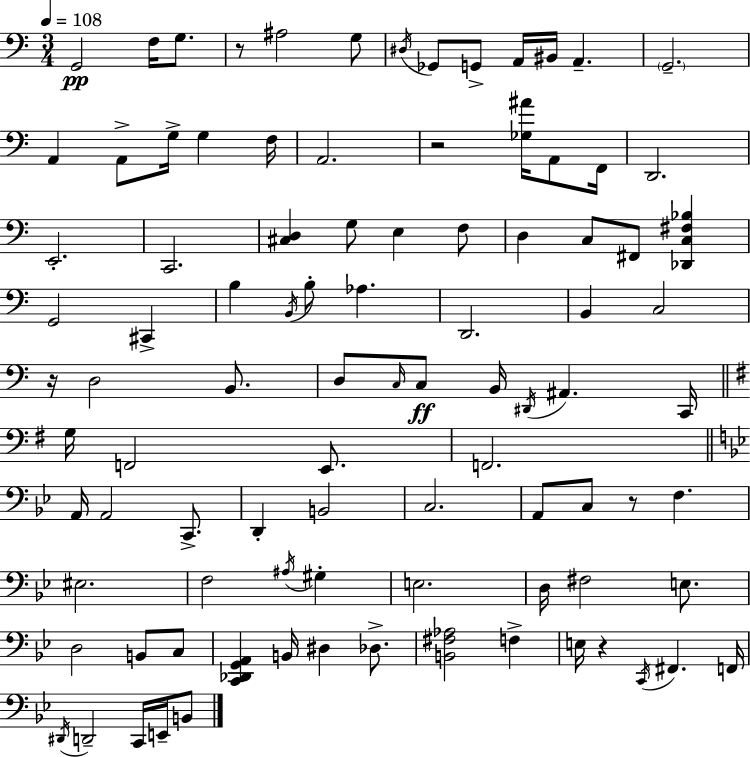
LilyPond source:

{
  \clef bass
  \numericTimeSignature
  \time 3/4
  \key c \major
  \tempo 4 = 108
  g,2\pp f16 g8. | r8 ais2 g8 | \acciaccatura { dis16 } ges,8 g,8-> a,16 bis,16 a,4.-- | \parenthesize g,2.-- | \break a,4 a,8-> g16-> g4 f16 | a,2. | r2 <ges ais'>16 a,8 f,16 | d,2. | \break e,2.-. | c,2. | <cis d>4 g8 e4 f8 | d4 c8 fis,8 <des, c fis bes>4 | \break g,2 cis,4-> | b4 \acciaccatura { b,16 } b8-. aes4. | d,2. | b,4 c2 | \break r16 d2 b,8. | d8 \grace { c16 }\ff c8 b,16 \acciaccatura { dis,16 } ais,4. c,16 | \bar "||" \break \key g \major g16 f,2 e,8. | f,2. | \bar "||" \break \key bes \major a,16 a,2 c,8.-> | d,4-. b,2 | c2. | a,8 c8 r8 f4. | \break eis2. | f2 \acciaccatura { ais16 } gis4-. | e2. | d16 fis2 e8. | \break d2 b,8 c8 | <c, des, g, a,>4 b,16 dis4 des8.-> | <b, fis aes>2 f4-> | e16 r4 \acciaccatura { c,16 } fis,4. f,16 | \break \acciaccatura { dis,16 } d,2-- c,16 e,16-- b,8 | \bar "|."
}